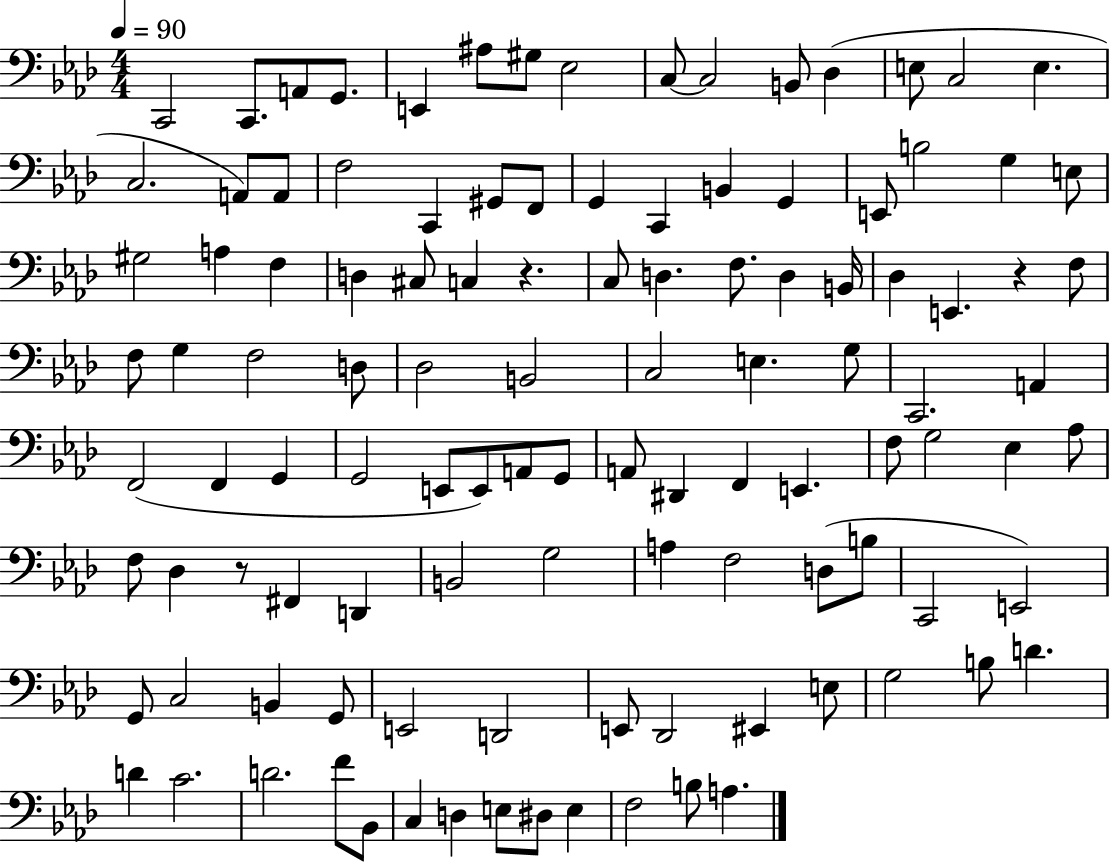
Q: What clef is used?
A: bass